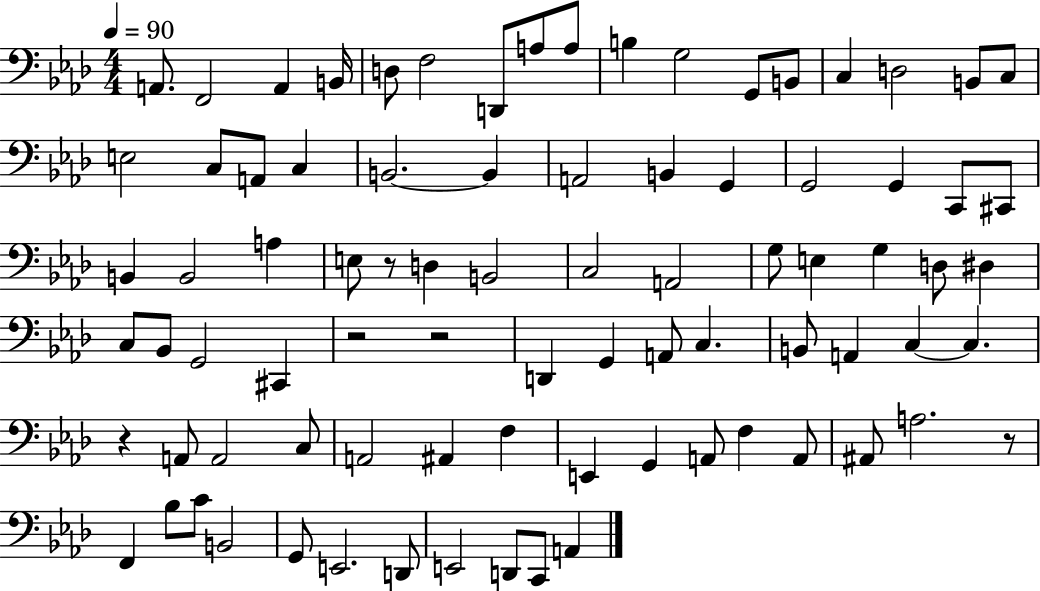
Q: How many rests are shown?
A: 5